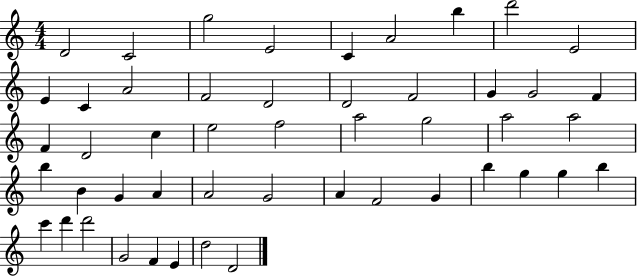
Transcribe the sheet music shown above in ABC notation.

X:1
T:
M:4/4
L:1/8
K:C
D4 C4 | g4 E4 | C2 A4 b2 | d'4 E4 |
E2 C2 A4 | F4 D4 | D4 F4 | G2 G4 F2 |
F2 D4 c2 | e4 f4 | a4 g4 | a4 a4 |
b2 B2 G2 A2 | A4 G4 | A2 F4 G2 | b2 g2 g2 b2 |
c'2 d'2 d'4 | G4 F2 E2 | d4 D4 |]